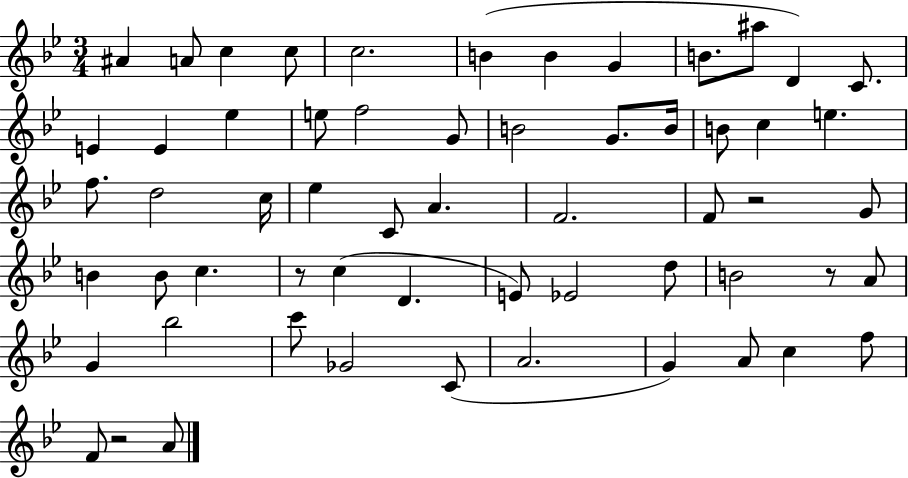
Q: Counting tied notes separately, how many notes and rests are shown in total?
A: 59